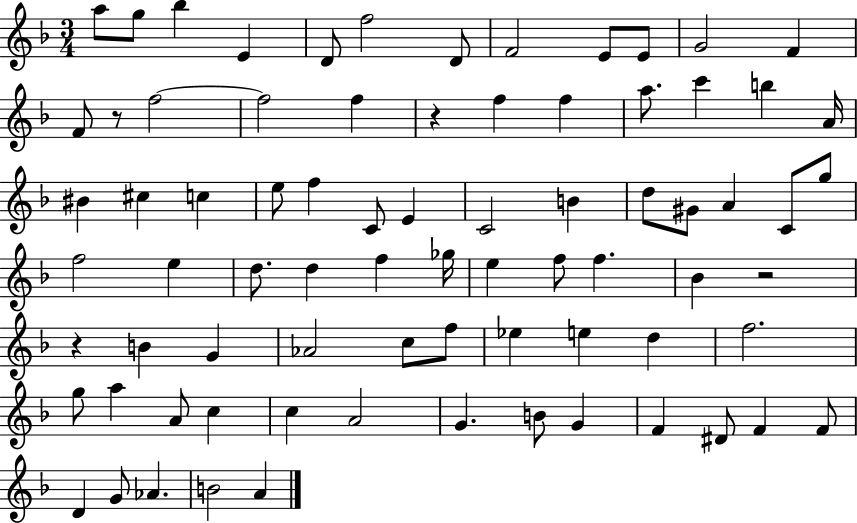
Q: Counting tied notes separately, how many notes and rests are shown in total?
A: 77